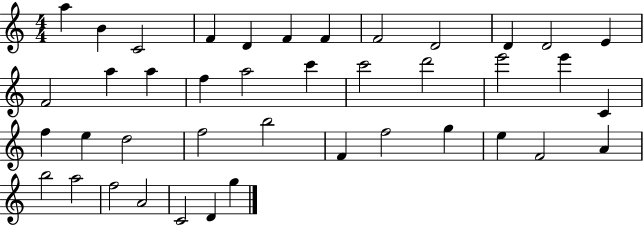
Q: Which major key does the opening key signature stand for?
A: C major